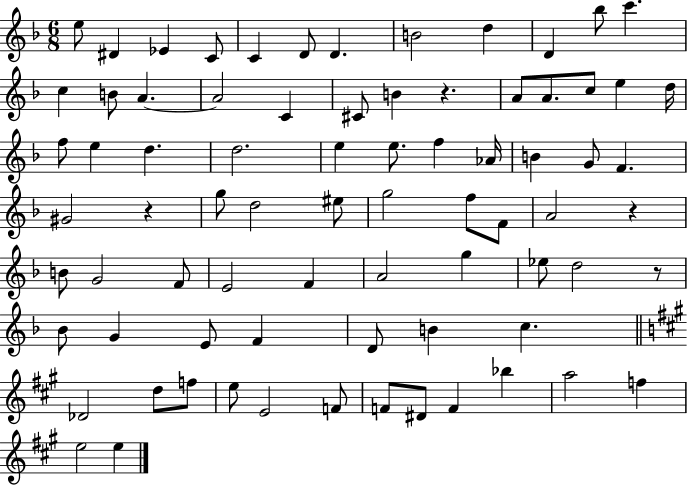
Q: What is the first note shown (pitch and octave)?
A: E5